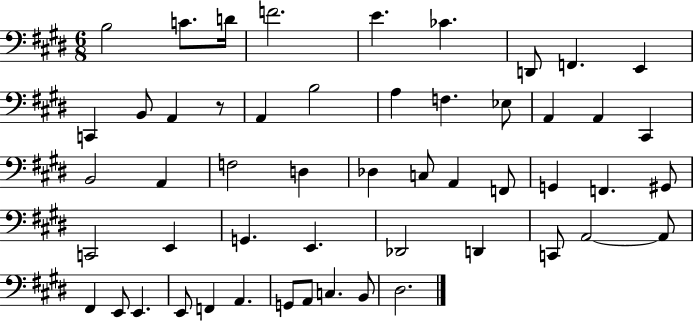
X:1
T:
M:6/8
L:1/8
K:E clef=bass
B,4 =C3/2 =D/2 | =F6 | E3 _C3 | =D,, =F,,3 E,,2 |
=C,,2 B,, A,,2 z | A,,2 B,4 | A,2 =F,3 _E, | A,,2 A,,2 C,,2 |
B,,4 A,,2 | =F,4 =D,2 | _D,2 =C, A,,2 =F,, | =G,,2 =F,,3 ^G,, |
=C,,4 E,,2 | =G,,3 E,,3 | _D,,4 =D,,2 | =C,, A,,4- A,, |
F,,2 E,, E,,3 | E,, =F,,2 A,,3 | =G,, A,, =C,3 B,, | D,6 |]